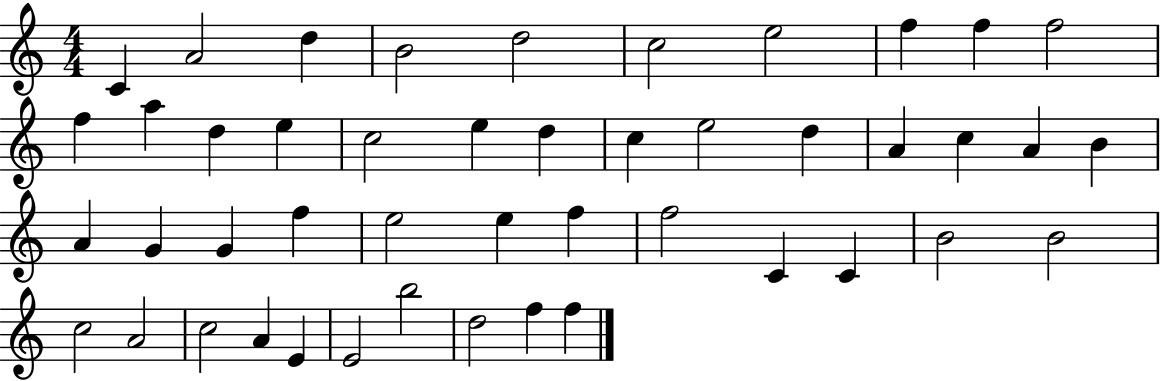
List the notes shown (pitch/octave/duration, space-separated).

C4/q A4/h D5/q B4/h D5/h C5/h E5/h F5/q F5/q F5/h F5/q A5/q D5/q E5/q C5/h E5/q D5/q C5/q E5/h D5/q A4/q C5/q A4/q B4/q A4/q G4/q G4/q F5/q E5/h E5/q F5/q F5/h C4/q C4/q B4/h B4/h C5/h A4/h C5/h A4/q E4/q E4/h B5/h D5/h F5/q F5/q